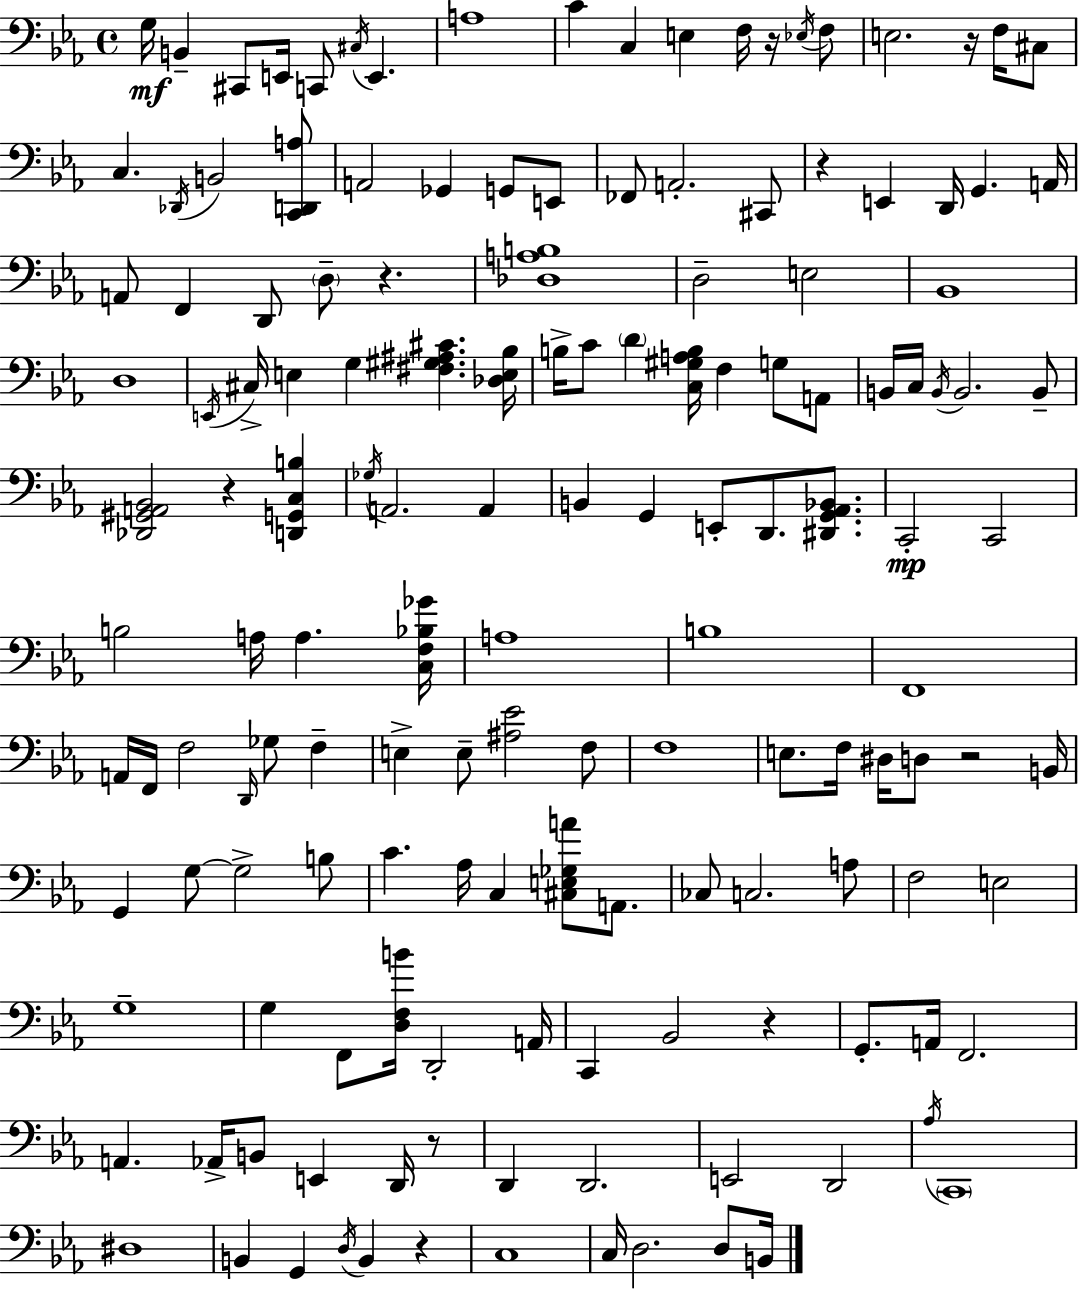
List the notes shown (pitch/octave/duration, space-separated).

G3/s B2/q C#2/e E2/s C2/e {C#3/s} E2/q. A3/w C4/q C3/q E3/q F3/s R/s {Eb3/s} F3/e E3/h. R/s F3/s C#3/e C3/q. {Db2/s} B2/h [C2,D2,A3]/e A2/h Gb2/q G2/e E2/e Fb2/e A2/h. C#2/e R/q E2/q D2/s G2/q. A2/s A2/e F2/q D2/e D3/e R/q. [Db3,A3,B3]/w D3/h E3/h Bb2/w D3/w {E2/s} C#3/s E3/q G3/q [F#3,G#3,A#3,C#4]/q. [Db3,E3,Bb3]/s B3/s C4/e D4/q [C3,G#3,A3,B3]/s F3/q G3/e A2/e B2/s C3/s {B2/s} B2/h. B2/e [Db2,G#2,A2,Bb2]/h R/q [D2,G2,C3,B3]/q {Gb3/s} A2/h. A2/q B2/q G2/q E2/e D2/e. [D#2,G2,Ab2,Bb2]/e. C2/h C2/h B3/h A3/s A3/q. [C3,F3,Bb3,Gb4]/s A3/w B3/w F2/w A2/s F2/s F3/h {D2/s} Gb3/e F3/q E3/q E3/e [A#3,Eb4]/h F3/e F3/w E3/e. F3/s D#3/s D3/e R/h B2/s G2/q G3/e G3/h B3/e C4/q. Ab3/s C3/q [C#3,E3,Gb3,A4]/e A2/e. Cb3/e C3/h. A3/e F3/h E3/h G3/w G3/q F2/e [D3,F3,B4]/s D2/h A2/s C2/q Bb2/h R/q G2/e. A2/s F2/h. A2/q. Ab2/s B2/e E2/q D2/s R/e D2/q D2/h. E2/h D2/h {Ab3/s} C2/w D#3/w B2/q G2/q {D3/s} B2/q R/q C3/w C3/s D3/h. D3/e B2/s